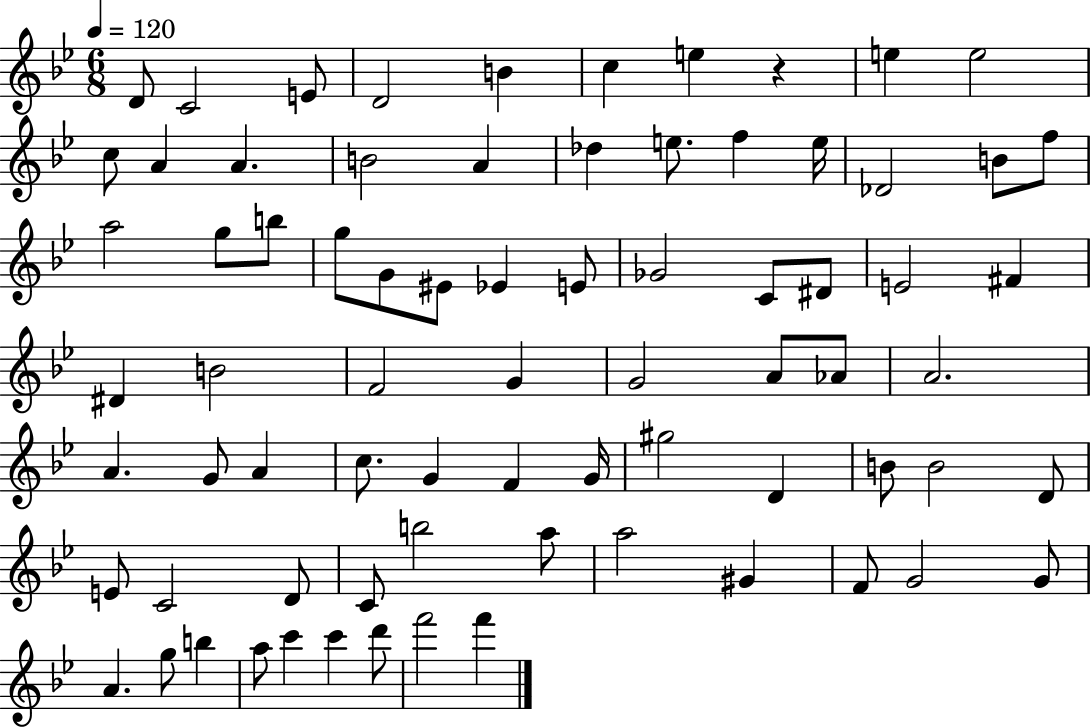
{
  \clef treble
  \numericTimeSignature
  \time 6/8
  \key bes \major
  \tempo 4 = 120
  d'8 c'2 e'8 | d'2 b'4 | c''4 e''4 r4 | e''4 e''2 | \break c''8 a'4 a'4. | b'2 a'4 | des''4 e''8. f''4 e''16 | des'2 b'8 f''8 | \break a''2 g''8 b''8 | g''8 g'8 eis'8 ees'4 e'8 | ges'2 c'8 dis'8 | e'2 fis'4 | \break dis'4 b'2 | f'2 g'4 | g'2 a'8 aes'8 | a'2. | \break a'4. g'8 a'4 | c''8. g'4 f'4 g'16 | gis''2 d'4 | b'8 b'2 d'8 | \break e'8 c'2 d'8 | c'8 b''2 a''8 | a''2 gis'4 | f'8 g'2 g'8 | \break a'4. g''8 b''4 | a''8 c'''4 c'''4 d'''8 | f'''2 f'''4 | \bar "|."
}